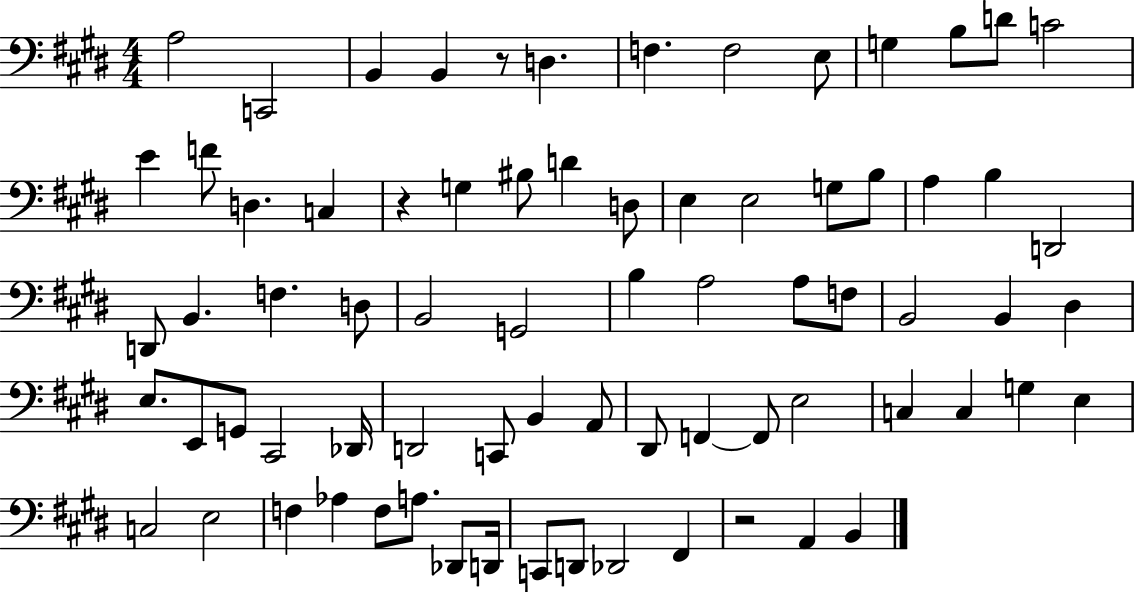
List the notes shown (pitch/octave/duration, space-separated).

A3/h C2/h B2/q B2/q R/e D3/q. F3/q. F3/h E3/e G3/q B3/e D4/e C4/h E4/q F4/e D3/q. C3/q R/q G3/q B#3/e D4/q D3/e E3/q E3/h G3/e B3/e A3/q B3/q D2/h D2/e B2/q. F3/q. D3/e B2/h G2/h B3/q A3/h A3/e F3/e B2/h B2/q D#3/q E3/e. E2/e G2/e C#2/h Db2/s D2/h C2/e B2/q A2/e D#2/e F2/q F2/e E3/h C3/q C3/q G3/q E3/q C3/h E3/h F3/q Ab3/q F3/e A3/e. Db2/e D2/s C2/e D2/e Db2/h F#2/q R/h A2/q B2/q